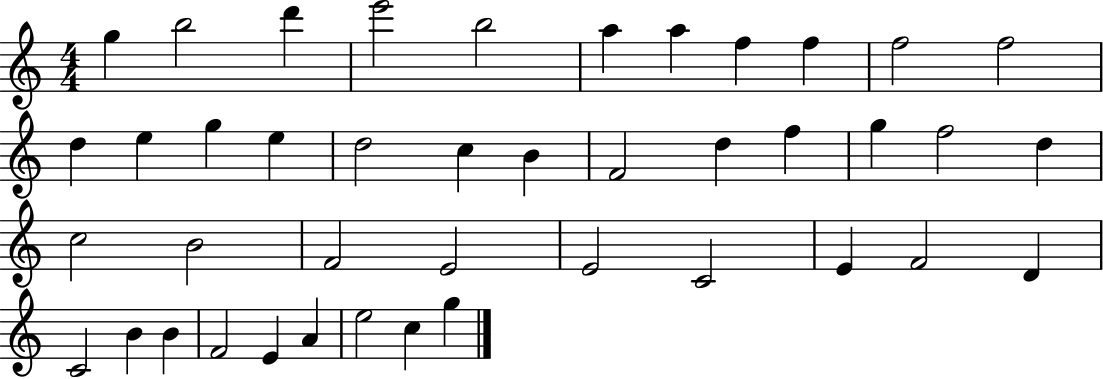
{
  \clef treble
  \numericTimeSignature
  \time 4/4
  \key c \major
  g''4 b''2 d'''4 | e'''2 b''2 | a''4 a''4 f''4 f''4 | f''2 f''2 | \break d''4 e''4 g''4 e''4 | d''2 c''4 b'4 | f'2 d''4 f''4 | g''4 f''2 d''4 | \break c''2 b'2 | f'2 e'2 | e'2 c'2 | e'4 f'2 d'4 | \break c'2 b'4 b'4 | f'2 e'4 a'4 | e''2 c''4 g''4 | \bar "|."
}